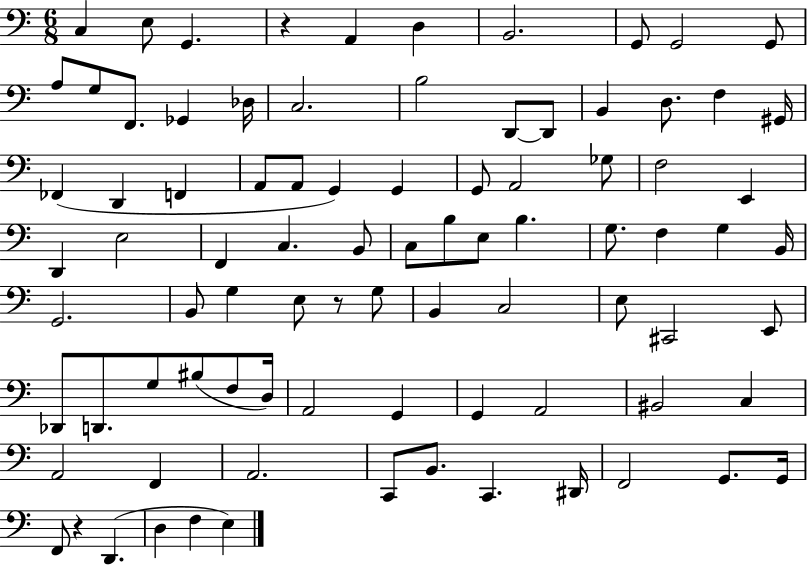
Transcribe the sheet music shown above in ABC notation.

X:1
T:
M:6/8
L:1/8
K:C clef=bass
C,2 E, G,,3 | z2 A,,2 D,2 | B,,6 | G,, G,,4 G,, |
A, G, F,,3/2 _G,,2 _D,/2 | C,6 | B,4 D,,- D,, | B,,2 D,3/2 F,2 ^G,,/2 |
(_F,,2 D,,2 =F,,2 | A,, A,, G,,2) G,,2 | G,, A,,4 _G, | F,4 E,,2 |
D,,2 E,4 | F,,2 C,3 B,, | C, B, E, B,3 | G,3/2 F,2 G,2 B,,/2 |
G,,6 | B,, G,2 E, z G, | B,,2 C,4 | E, ^C,,4 E,, |
_D,, =D,,3/2 G, (^B, F, =D,/2) | A,,4 G,,2 | G,,2 A,,4 | ^B,,4 C,2 |
A,,4 F,,2 | A,,6 | C,, B,,3/2 C,,3 ^D,,/2 | F,,4 G,,3/2 G,,/2 |
F,, z2 (D,,3 | D,2 F,2 E,2) |]